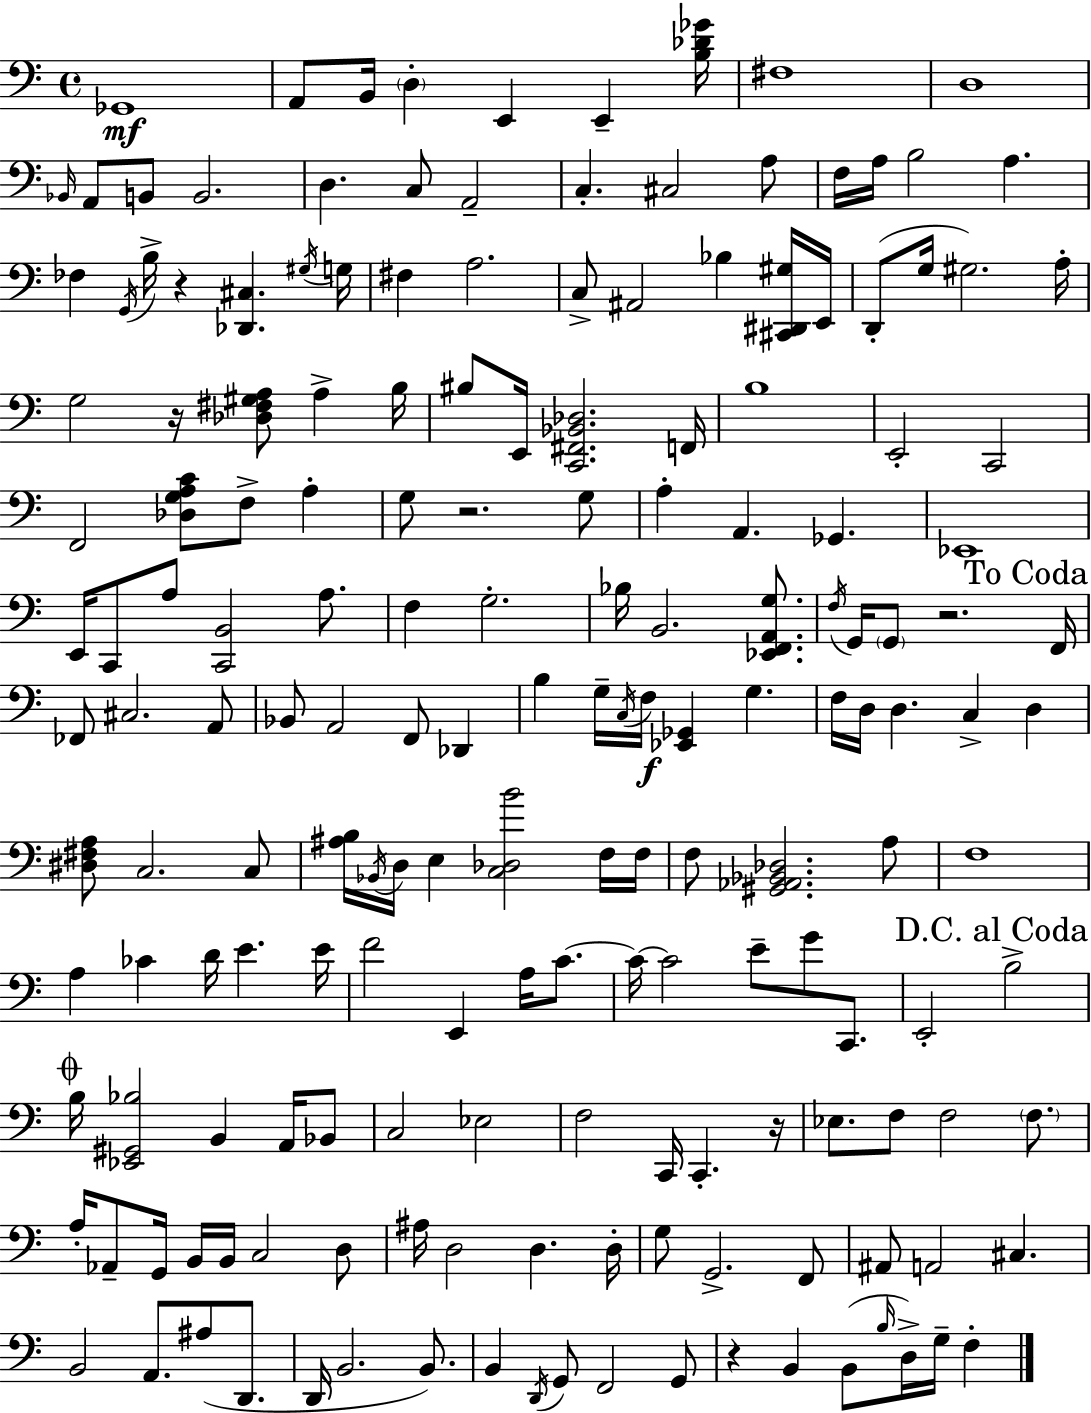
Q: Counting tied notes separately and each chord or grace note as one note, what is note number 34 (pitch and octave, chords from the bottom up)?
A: Bb3